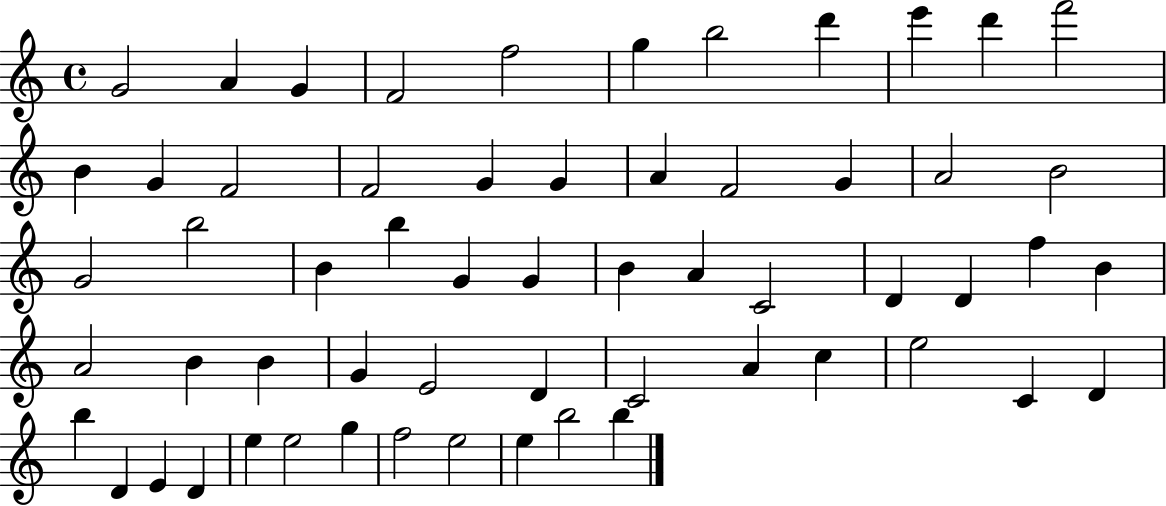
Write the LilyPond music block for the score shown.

{
  \clef treble
  \time 4/4
  \defaultTimeSignature
  \key c \major
  g'2 a'4 g'4 | f'2 f''2 | g''4 b''2 d'''4 | e'''4 d'''4 f'''2 | \break b'4 g'4 f'2 | f'2 g'4 g'4 | a'4 f'2 g'4 | a'2 b'2 | \break g'2 b''2 | b'4 b''4 g'4 g'4 | b'4 a'4 c'2 | d'4 d'4 f''4 b'4 | \break a'2 b'4 b'4 | g'4 e'2 d'4 | c'2 a'4 c''4 | e''2 c'4 d'4 | \break b''4 d'4 e'4 d'4 | e''4 e''2 g''4 | f''2 e''2 | e''4 b''2 b''4 | \break \bar "|."
}